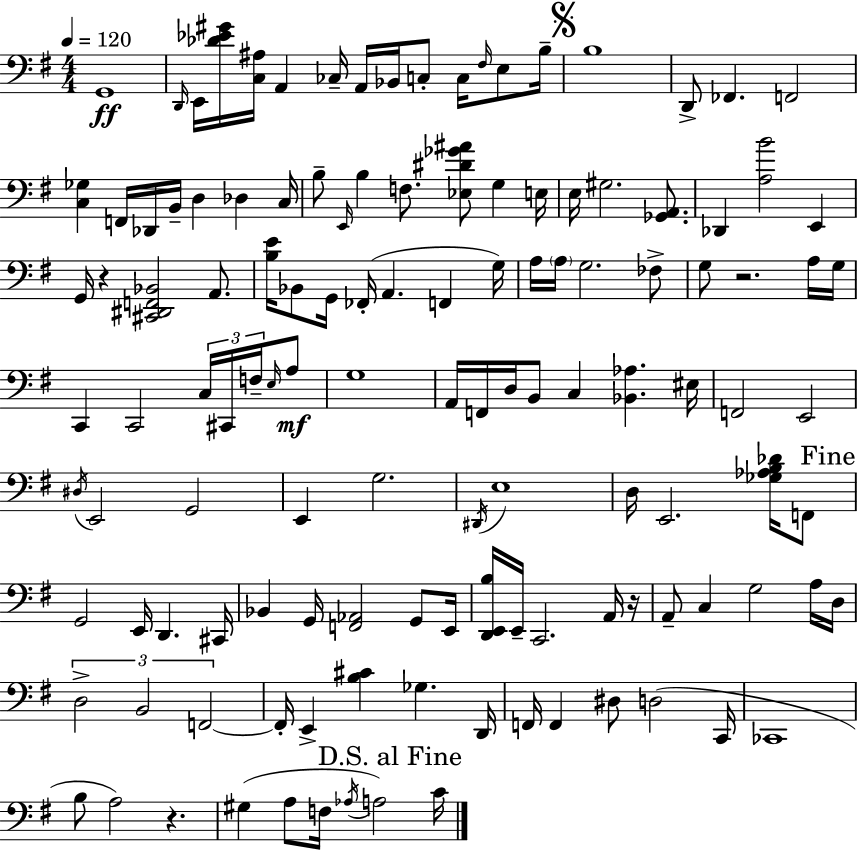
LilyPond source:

{
  \clef bass
  \numericTimeSignature
  \time 4/4
  \key e \minor
  \tempo 4 = 120
  g,1\ff | \grace { d,16 } e,16 <des' ees' gis'>16 <c ais>16 a,4 ces16-- a,16 bes,16 c8-. c16 \grace { fis16 } e8 b16-- | \mark \markup { \musicglyph "scripts.segno" } b1 | d,8-> fes,4. f,2 | \break <c ges>4 f,16 des,16 b,16-- d4 des4 c16 | b8-- \grace { e,16 } b4 f8. <ees dis' ges' ais'>8 g4 e16 | e16 gis2. <ges, a,>8. | des,4 <a b'>2 e,4 | \break g,16 r4 <cis, dis, f, bes,>2 a,8. | <b e'>16 bes,8 g,16 fes,16-.( a,4. f,4 g16) | a16 \parenthesize a16 g2. fes8-> | g8 r2. a16 g16 | \break c,4 c,2 \tuplet 3/2 { c16 cis,16 f16-- } \grace { e16 } a8\mf | g1 | a,16 f,16 d16 b,8 c4 <bes, aes>4. eis16 | f,2 e,2 | \break \acciaccatura { dis16 } e,2 g,2 | e,4 g2. | \acciaccatura { dis,16 } e1 | d16 e,2. <ges aes b des'>16 f,8 | \break \once \override Score.RehearsalMark.break-visibility = #begin-of-line-invisible \once \override Score.RehearsalMark.self-alignment-X = #RIGHT \mark "Fine" g,2 e,16 d,4. cis,16 | bes,4 g,16 <f, aes,>2 g,8 e,16 | <d, e, b>16 e,16-- c,2. a,16 r16 | a,8-- c4 g2 a16 d16 | \break \tuplet 3/2 { d2-> b,2 f,2~ } | f,16-. e,4-> <b cis'>4 ges4. d,16 | f,16 f,4 dis8 d2( c,16 | ces,1 | \break b8 a2) r4. | gis4( a8 f16 \acciaccatura { aes16 }) a2 c'16 | \once \override Score.RehearsalMark.break-visibility = #begin-of-line-invisible \once \override Score.RehearsalMark.self-alignment-X = #RIGHT \mark "D.S. al Fine" \bar "|."
}